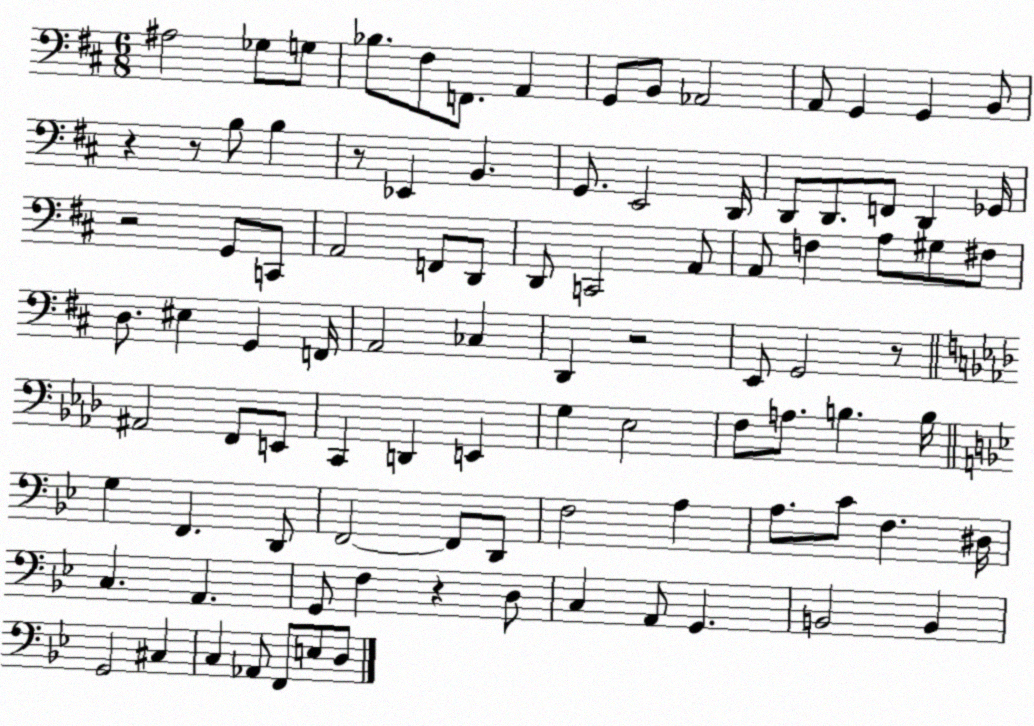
X:1
T:
M:6/8
L:1/8
K:D clef=bass
^A,4 _G, =G, | _B,3/2 F, =F,,3/2 A,,2 | G,, B,, _A,,4 | A,, G,,2 G,,2 B,, |
z2 z B, B,2 | z _E,,2 B,,3 | G,,3/2 E,,4 D,,/2 | D,, D,,3/2 =F,, D,,2 _G,,/2 |
z4 G,, =C,, | A,,4 =F,, D,, | D,, =C,,4 A,, | A,, =F,2 A, ^G, ^F, |
D,3/2 ^E,2 G,,2 =F,,/2 | A,,4 _C,2 | D,,2 z4 | E,, G,,4 z ||
K:Ab clef=bass
^A,,4 F,, =E,, | C,,2 =D,,2 =E,,2 | G,2 E,4 | F, =A,3/2 =B,3 =B,/2 ||
K:Bb clef=bass
G,2 F,,3 D,, | F,,4- F,, D,, | F,4 A,2 | A,3/2 C F,3 ^D,/2 |
C,3 A,,3 | G,, F,2 z2 D, | C,2 A,, G,,3 | =B,,4 =B,,2 |
G,,4 ^C,2 | C,2 _A,, F,, =E, D, |]